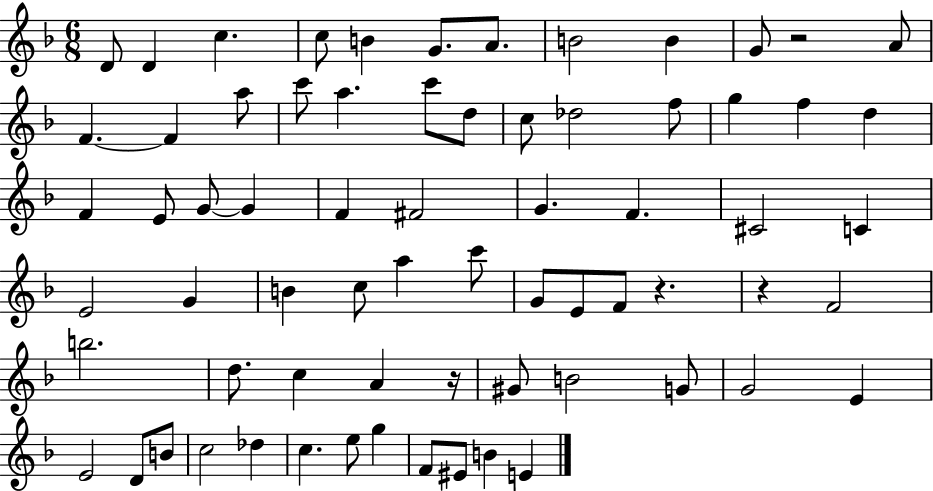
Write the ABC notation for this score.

X:1
T:
M:6/8
L:1/8
K:F
D D2 c3 | c =B2 G3/2 A3/2 | =B4 =B2 | G z4 A |
F3- F2 a | c' a3 c' d | c _d4 f | g2 f2 d2 |
F2 E G- G2 | F2 ^F4 | G3 F3 | ^C4 =C2 |
E4 G2 | =B2 c a2 c' | G E F z3 | z2 F4 |
=b6 | d3/2 c2 A2 z/2 | ^G =B4 =G | G4 E2 |
E4 D =B | c4 _d2 | c3 e g2 | F ^E =B2 =E2 |]